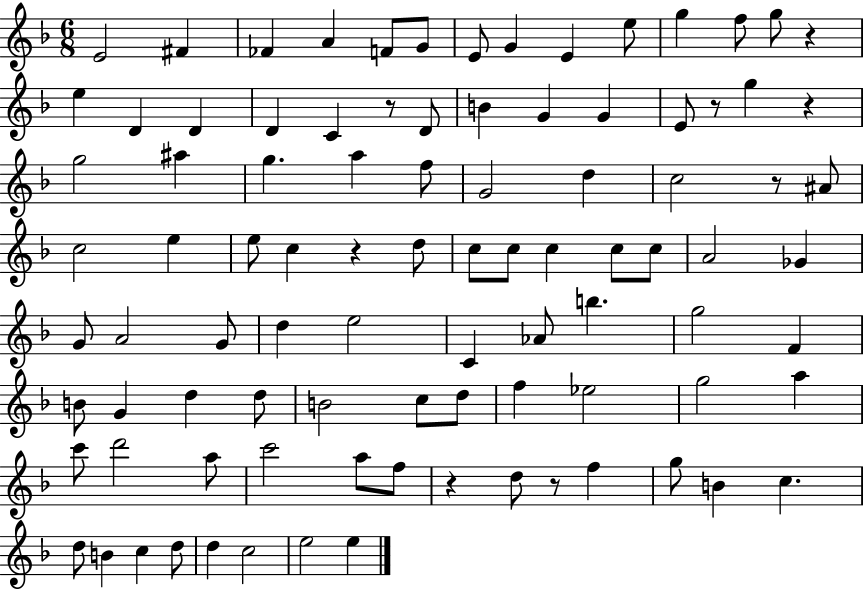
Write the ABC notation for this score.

X:1
T:
M:6/8
L:1/8
K:F
E4 ^F2 | _F2 A2 =F G | E G2 E2 e | g2 f g z2 |
e2 D2 D2 | D2 C2 z D | =B2 G2 G2 | E z g2 z2 |
g4 ^a2 | g3 a2 f | G4 d2 | c4 z ^A |
c4 e2 | e c2 z2 d | c c c2 c c | A4 _G2 |
G A4 G | d2 e4 | C2 _A =b3 | g4 F2 |
=B G2 d2 d | =B4 c d | f2 _e4 | g4 a2 |
c' d'4 a | c'4 a f | z2 d z f2 | g =B2 c3 |
d =B2 c2 d | d2 c4 | e4 e2 |]